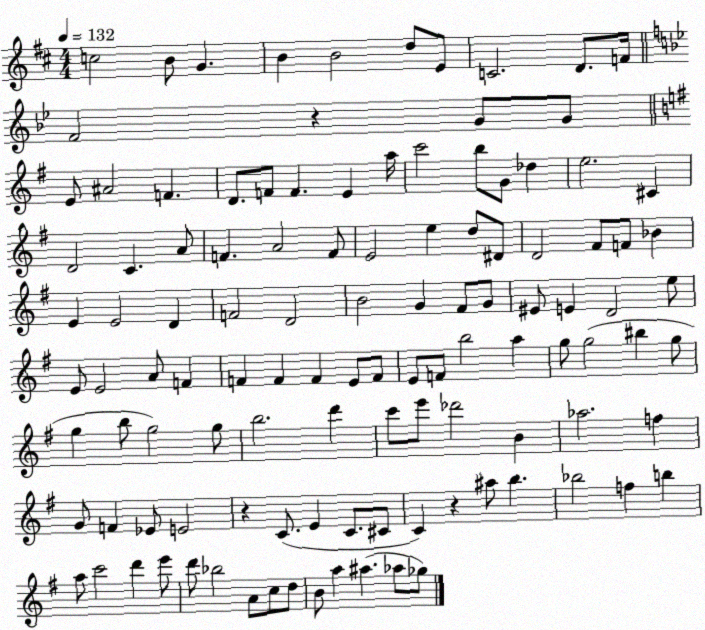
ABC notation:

X:1
T:
M:4/4
L:1/8
Q:1/4=132
K:D
=c4 B G3 | B2 B4 d E | =C6 D3/2 =F/2 ||
K:Bb
F4 z2 G G ||
K:Em
E ^A4 =F3 | D3/2 =F =F3 E2 a/2 | c'4 b G _d2 | e6 ^C2 |
D4 C3 A | =F3 A4 =F | E4 e2 d ^D | D4 F =F _B2 |
E2 E4 D2 | =F4 D4 | B4 G2 F G | ^E =E2 D4 =e |
E E4 A =F2 | =F2 =F2 =F2 E =F | E =F b4 a2 | g (g4 ^b2 g |
g2 b g4) g | b6 d'2 | c' e' _d'4 B2 | _a6 =f2 |
G =F2 _E =E4 | z2 (C3/2 E2 C3/2 ^C | C2) z2 ^a b3 | _b4 =f2 =b2 |
a c'4 d'2 e' | d' _b4 A c d | B a2 (^a3 _a _g) |]